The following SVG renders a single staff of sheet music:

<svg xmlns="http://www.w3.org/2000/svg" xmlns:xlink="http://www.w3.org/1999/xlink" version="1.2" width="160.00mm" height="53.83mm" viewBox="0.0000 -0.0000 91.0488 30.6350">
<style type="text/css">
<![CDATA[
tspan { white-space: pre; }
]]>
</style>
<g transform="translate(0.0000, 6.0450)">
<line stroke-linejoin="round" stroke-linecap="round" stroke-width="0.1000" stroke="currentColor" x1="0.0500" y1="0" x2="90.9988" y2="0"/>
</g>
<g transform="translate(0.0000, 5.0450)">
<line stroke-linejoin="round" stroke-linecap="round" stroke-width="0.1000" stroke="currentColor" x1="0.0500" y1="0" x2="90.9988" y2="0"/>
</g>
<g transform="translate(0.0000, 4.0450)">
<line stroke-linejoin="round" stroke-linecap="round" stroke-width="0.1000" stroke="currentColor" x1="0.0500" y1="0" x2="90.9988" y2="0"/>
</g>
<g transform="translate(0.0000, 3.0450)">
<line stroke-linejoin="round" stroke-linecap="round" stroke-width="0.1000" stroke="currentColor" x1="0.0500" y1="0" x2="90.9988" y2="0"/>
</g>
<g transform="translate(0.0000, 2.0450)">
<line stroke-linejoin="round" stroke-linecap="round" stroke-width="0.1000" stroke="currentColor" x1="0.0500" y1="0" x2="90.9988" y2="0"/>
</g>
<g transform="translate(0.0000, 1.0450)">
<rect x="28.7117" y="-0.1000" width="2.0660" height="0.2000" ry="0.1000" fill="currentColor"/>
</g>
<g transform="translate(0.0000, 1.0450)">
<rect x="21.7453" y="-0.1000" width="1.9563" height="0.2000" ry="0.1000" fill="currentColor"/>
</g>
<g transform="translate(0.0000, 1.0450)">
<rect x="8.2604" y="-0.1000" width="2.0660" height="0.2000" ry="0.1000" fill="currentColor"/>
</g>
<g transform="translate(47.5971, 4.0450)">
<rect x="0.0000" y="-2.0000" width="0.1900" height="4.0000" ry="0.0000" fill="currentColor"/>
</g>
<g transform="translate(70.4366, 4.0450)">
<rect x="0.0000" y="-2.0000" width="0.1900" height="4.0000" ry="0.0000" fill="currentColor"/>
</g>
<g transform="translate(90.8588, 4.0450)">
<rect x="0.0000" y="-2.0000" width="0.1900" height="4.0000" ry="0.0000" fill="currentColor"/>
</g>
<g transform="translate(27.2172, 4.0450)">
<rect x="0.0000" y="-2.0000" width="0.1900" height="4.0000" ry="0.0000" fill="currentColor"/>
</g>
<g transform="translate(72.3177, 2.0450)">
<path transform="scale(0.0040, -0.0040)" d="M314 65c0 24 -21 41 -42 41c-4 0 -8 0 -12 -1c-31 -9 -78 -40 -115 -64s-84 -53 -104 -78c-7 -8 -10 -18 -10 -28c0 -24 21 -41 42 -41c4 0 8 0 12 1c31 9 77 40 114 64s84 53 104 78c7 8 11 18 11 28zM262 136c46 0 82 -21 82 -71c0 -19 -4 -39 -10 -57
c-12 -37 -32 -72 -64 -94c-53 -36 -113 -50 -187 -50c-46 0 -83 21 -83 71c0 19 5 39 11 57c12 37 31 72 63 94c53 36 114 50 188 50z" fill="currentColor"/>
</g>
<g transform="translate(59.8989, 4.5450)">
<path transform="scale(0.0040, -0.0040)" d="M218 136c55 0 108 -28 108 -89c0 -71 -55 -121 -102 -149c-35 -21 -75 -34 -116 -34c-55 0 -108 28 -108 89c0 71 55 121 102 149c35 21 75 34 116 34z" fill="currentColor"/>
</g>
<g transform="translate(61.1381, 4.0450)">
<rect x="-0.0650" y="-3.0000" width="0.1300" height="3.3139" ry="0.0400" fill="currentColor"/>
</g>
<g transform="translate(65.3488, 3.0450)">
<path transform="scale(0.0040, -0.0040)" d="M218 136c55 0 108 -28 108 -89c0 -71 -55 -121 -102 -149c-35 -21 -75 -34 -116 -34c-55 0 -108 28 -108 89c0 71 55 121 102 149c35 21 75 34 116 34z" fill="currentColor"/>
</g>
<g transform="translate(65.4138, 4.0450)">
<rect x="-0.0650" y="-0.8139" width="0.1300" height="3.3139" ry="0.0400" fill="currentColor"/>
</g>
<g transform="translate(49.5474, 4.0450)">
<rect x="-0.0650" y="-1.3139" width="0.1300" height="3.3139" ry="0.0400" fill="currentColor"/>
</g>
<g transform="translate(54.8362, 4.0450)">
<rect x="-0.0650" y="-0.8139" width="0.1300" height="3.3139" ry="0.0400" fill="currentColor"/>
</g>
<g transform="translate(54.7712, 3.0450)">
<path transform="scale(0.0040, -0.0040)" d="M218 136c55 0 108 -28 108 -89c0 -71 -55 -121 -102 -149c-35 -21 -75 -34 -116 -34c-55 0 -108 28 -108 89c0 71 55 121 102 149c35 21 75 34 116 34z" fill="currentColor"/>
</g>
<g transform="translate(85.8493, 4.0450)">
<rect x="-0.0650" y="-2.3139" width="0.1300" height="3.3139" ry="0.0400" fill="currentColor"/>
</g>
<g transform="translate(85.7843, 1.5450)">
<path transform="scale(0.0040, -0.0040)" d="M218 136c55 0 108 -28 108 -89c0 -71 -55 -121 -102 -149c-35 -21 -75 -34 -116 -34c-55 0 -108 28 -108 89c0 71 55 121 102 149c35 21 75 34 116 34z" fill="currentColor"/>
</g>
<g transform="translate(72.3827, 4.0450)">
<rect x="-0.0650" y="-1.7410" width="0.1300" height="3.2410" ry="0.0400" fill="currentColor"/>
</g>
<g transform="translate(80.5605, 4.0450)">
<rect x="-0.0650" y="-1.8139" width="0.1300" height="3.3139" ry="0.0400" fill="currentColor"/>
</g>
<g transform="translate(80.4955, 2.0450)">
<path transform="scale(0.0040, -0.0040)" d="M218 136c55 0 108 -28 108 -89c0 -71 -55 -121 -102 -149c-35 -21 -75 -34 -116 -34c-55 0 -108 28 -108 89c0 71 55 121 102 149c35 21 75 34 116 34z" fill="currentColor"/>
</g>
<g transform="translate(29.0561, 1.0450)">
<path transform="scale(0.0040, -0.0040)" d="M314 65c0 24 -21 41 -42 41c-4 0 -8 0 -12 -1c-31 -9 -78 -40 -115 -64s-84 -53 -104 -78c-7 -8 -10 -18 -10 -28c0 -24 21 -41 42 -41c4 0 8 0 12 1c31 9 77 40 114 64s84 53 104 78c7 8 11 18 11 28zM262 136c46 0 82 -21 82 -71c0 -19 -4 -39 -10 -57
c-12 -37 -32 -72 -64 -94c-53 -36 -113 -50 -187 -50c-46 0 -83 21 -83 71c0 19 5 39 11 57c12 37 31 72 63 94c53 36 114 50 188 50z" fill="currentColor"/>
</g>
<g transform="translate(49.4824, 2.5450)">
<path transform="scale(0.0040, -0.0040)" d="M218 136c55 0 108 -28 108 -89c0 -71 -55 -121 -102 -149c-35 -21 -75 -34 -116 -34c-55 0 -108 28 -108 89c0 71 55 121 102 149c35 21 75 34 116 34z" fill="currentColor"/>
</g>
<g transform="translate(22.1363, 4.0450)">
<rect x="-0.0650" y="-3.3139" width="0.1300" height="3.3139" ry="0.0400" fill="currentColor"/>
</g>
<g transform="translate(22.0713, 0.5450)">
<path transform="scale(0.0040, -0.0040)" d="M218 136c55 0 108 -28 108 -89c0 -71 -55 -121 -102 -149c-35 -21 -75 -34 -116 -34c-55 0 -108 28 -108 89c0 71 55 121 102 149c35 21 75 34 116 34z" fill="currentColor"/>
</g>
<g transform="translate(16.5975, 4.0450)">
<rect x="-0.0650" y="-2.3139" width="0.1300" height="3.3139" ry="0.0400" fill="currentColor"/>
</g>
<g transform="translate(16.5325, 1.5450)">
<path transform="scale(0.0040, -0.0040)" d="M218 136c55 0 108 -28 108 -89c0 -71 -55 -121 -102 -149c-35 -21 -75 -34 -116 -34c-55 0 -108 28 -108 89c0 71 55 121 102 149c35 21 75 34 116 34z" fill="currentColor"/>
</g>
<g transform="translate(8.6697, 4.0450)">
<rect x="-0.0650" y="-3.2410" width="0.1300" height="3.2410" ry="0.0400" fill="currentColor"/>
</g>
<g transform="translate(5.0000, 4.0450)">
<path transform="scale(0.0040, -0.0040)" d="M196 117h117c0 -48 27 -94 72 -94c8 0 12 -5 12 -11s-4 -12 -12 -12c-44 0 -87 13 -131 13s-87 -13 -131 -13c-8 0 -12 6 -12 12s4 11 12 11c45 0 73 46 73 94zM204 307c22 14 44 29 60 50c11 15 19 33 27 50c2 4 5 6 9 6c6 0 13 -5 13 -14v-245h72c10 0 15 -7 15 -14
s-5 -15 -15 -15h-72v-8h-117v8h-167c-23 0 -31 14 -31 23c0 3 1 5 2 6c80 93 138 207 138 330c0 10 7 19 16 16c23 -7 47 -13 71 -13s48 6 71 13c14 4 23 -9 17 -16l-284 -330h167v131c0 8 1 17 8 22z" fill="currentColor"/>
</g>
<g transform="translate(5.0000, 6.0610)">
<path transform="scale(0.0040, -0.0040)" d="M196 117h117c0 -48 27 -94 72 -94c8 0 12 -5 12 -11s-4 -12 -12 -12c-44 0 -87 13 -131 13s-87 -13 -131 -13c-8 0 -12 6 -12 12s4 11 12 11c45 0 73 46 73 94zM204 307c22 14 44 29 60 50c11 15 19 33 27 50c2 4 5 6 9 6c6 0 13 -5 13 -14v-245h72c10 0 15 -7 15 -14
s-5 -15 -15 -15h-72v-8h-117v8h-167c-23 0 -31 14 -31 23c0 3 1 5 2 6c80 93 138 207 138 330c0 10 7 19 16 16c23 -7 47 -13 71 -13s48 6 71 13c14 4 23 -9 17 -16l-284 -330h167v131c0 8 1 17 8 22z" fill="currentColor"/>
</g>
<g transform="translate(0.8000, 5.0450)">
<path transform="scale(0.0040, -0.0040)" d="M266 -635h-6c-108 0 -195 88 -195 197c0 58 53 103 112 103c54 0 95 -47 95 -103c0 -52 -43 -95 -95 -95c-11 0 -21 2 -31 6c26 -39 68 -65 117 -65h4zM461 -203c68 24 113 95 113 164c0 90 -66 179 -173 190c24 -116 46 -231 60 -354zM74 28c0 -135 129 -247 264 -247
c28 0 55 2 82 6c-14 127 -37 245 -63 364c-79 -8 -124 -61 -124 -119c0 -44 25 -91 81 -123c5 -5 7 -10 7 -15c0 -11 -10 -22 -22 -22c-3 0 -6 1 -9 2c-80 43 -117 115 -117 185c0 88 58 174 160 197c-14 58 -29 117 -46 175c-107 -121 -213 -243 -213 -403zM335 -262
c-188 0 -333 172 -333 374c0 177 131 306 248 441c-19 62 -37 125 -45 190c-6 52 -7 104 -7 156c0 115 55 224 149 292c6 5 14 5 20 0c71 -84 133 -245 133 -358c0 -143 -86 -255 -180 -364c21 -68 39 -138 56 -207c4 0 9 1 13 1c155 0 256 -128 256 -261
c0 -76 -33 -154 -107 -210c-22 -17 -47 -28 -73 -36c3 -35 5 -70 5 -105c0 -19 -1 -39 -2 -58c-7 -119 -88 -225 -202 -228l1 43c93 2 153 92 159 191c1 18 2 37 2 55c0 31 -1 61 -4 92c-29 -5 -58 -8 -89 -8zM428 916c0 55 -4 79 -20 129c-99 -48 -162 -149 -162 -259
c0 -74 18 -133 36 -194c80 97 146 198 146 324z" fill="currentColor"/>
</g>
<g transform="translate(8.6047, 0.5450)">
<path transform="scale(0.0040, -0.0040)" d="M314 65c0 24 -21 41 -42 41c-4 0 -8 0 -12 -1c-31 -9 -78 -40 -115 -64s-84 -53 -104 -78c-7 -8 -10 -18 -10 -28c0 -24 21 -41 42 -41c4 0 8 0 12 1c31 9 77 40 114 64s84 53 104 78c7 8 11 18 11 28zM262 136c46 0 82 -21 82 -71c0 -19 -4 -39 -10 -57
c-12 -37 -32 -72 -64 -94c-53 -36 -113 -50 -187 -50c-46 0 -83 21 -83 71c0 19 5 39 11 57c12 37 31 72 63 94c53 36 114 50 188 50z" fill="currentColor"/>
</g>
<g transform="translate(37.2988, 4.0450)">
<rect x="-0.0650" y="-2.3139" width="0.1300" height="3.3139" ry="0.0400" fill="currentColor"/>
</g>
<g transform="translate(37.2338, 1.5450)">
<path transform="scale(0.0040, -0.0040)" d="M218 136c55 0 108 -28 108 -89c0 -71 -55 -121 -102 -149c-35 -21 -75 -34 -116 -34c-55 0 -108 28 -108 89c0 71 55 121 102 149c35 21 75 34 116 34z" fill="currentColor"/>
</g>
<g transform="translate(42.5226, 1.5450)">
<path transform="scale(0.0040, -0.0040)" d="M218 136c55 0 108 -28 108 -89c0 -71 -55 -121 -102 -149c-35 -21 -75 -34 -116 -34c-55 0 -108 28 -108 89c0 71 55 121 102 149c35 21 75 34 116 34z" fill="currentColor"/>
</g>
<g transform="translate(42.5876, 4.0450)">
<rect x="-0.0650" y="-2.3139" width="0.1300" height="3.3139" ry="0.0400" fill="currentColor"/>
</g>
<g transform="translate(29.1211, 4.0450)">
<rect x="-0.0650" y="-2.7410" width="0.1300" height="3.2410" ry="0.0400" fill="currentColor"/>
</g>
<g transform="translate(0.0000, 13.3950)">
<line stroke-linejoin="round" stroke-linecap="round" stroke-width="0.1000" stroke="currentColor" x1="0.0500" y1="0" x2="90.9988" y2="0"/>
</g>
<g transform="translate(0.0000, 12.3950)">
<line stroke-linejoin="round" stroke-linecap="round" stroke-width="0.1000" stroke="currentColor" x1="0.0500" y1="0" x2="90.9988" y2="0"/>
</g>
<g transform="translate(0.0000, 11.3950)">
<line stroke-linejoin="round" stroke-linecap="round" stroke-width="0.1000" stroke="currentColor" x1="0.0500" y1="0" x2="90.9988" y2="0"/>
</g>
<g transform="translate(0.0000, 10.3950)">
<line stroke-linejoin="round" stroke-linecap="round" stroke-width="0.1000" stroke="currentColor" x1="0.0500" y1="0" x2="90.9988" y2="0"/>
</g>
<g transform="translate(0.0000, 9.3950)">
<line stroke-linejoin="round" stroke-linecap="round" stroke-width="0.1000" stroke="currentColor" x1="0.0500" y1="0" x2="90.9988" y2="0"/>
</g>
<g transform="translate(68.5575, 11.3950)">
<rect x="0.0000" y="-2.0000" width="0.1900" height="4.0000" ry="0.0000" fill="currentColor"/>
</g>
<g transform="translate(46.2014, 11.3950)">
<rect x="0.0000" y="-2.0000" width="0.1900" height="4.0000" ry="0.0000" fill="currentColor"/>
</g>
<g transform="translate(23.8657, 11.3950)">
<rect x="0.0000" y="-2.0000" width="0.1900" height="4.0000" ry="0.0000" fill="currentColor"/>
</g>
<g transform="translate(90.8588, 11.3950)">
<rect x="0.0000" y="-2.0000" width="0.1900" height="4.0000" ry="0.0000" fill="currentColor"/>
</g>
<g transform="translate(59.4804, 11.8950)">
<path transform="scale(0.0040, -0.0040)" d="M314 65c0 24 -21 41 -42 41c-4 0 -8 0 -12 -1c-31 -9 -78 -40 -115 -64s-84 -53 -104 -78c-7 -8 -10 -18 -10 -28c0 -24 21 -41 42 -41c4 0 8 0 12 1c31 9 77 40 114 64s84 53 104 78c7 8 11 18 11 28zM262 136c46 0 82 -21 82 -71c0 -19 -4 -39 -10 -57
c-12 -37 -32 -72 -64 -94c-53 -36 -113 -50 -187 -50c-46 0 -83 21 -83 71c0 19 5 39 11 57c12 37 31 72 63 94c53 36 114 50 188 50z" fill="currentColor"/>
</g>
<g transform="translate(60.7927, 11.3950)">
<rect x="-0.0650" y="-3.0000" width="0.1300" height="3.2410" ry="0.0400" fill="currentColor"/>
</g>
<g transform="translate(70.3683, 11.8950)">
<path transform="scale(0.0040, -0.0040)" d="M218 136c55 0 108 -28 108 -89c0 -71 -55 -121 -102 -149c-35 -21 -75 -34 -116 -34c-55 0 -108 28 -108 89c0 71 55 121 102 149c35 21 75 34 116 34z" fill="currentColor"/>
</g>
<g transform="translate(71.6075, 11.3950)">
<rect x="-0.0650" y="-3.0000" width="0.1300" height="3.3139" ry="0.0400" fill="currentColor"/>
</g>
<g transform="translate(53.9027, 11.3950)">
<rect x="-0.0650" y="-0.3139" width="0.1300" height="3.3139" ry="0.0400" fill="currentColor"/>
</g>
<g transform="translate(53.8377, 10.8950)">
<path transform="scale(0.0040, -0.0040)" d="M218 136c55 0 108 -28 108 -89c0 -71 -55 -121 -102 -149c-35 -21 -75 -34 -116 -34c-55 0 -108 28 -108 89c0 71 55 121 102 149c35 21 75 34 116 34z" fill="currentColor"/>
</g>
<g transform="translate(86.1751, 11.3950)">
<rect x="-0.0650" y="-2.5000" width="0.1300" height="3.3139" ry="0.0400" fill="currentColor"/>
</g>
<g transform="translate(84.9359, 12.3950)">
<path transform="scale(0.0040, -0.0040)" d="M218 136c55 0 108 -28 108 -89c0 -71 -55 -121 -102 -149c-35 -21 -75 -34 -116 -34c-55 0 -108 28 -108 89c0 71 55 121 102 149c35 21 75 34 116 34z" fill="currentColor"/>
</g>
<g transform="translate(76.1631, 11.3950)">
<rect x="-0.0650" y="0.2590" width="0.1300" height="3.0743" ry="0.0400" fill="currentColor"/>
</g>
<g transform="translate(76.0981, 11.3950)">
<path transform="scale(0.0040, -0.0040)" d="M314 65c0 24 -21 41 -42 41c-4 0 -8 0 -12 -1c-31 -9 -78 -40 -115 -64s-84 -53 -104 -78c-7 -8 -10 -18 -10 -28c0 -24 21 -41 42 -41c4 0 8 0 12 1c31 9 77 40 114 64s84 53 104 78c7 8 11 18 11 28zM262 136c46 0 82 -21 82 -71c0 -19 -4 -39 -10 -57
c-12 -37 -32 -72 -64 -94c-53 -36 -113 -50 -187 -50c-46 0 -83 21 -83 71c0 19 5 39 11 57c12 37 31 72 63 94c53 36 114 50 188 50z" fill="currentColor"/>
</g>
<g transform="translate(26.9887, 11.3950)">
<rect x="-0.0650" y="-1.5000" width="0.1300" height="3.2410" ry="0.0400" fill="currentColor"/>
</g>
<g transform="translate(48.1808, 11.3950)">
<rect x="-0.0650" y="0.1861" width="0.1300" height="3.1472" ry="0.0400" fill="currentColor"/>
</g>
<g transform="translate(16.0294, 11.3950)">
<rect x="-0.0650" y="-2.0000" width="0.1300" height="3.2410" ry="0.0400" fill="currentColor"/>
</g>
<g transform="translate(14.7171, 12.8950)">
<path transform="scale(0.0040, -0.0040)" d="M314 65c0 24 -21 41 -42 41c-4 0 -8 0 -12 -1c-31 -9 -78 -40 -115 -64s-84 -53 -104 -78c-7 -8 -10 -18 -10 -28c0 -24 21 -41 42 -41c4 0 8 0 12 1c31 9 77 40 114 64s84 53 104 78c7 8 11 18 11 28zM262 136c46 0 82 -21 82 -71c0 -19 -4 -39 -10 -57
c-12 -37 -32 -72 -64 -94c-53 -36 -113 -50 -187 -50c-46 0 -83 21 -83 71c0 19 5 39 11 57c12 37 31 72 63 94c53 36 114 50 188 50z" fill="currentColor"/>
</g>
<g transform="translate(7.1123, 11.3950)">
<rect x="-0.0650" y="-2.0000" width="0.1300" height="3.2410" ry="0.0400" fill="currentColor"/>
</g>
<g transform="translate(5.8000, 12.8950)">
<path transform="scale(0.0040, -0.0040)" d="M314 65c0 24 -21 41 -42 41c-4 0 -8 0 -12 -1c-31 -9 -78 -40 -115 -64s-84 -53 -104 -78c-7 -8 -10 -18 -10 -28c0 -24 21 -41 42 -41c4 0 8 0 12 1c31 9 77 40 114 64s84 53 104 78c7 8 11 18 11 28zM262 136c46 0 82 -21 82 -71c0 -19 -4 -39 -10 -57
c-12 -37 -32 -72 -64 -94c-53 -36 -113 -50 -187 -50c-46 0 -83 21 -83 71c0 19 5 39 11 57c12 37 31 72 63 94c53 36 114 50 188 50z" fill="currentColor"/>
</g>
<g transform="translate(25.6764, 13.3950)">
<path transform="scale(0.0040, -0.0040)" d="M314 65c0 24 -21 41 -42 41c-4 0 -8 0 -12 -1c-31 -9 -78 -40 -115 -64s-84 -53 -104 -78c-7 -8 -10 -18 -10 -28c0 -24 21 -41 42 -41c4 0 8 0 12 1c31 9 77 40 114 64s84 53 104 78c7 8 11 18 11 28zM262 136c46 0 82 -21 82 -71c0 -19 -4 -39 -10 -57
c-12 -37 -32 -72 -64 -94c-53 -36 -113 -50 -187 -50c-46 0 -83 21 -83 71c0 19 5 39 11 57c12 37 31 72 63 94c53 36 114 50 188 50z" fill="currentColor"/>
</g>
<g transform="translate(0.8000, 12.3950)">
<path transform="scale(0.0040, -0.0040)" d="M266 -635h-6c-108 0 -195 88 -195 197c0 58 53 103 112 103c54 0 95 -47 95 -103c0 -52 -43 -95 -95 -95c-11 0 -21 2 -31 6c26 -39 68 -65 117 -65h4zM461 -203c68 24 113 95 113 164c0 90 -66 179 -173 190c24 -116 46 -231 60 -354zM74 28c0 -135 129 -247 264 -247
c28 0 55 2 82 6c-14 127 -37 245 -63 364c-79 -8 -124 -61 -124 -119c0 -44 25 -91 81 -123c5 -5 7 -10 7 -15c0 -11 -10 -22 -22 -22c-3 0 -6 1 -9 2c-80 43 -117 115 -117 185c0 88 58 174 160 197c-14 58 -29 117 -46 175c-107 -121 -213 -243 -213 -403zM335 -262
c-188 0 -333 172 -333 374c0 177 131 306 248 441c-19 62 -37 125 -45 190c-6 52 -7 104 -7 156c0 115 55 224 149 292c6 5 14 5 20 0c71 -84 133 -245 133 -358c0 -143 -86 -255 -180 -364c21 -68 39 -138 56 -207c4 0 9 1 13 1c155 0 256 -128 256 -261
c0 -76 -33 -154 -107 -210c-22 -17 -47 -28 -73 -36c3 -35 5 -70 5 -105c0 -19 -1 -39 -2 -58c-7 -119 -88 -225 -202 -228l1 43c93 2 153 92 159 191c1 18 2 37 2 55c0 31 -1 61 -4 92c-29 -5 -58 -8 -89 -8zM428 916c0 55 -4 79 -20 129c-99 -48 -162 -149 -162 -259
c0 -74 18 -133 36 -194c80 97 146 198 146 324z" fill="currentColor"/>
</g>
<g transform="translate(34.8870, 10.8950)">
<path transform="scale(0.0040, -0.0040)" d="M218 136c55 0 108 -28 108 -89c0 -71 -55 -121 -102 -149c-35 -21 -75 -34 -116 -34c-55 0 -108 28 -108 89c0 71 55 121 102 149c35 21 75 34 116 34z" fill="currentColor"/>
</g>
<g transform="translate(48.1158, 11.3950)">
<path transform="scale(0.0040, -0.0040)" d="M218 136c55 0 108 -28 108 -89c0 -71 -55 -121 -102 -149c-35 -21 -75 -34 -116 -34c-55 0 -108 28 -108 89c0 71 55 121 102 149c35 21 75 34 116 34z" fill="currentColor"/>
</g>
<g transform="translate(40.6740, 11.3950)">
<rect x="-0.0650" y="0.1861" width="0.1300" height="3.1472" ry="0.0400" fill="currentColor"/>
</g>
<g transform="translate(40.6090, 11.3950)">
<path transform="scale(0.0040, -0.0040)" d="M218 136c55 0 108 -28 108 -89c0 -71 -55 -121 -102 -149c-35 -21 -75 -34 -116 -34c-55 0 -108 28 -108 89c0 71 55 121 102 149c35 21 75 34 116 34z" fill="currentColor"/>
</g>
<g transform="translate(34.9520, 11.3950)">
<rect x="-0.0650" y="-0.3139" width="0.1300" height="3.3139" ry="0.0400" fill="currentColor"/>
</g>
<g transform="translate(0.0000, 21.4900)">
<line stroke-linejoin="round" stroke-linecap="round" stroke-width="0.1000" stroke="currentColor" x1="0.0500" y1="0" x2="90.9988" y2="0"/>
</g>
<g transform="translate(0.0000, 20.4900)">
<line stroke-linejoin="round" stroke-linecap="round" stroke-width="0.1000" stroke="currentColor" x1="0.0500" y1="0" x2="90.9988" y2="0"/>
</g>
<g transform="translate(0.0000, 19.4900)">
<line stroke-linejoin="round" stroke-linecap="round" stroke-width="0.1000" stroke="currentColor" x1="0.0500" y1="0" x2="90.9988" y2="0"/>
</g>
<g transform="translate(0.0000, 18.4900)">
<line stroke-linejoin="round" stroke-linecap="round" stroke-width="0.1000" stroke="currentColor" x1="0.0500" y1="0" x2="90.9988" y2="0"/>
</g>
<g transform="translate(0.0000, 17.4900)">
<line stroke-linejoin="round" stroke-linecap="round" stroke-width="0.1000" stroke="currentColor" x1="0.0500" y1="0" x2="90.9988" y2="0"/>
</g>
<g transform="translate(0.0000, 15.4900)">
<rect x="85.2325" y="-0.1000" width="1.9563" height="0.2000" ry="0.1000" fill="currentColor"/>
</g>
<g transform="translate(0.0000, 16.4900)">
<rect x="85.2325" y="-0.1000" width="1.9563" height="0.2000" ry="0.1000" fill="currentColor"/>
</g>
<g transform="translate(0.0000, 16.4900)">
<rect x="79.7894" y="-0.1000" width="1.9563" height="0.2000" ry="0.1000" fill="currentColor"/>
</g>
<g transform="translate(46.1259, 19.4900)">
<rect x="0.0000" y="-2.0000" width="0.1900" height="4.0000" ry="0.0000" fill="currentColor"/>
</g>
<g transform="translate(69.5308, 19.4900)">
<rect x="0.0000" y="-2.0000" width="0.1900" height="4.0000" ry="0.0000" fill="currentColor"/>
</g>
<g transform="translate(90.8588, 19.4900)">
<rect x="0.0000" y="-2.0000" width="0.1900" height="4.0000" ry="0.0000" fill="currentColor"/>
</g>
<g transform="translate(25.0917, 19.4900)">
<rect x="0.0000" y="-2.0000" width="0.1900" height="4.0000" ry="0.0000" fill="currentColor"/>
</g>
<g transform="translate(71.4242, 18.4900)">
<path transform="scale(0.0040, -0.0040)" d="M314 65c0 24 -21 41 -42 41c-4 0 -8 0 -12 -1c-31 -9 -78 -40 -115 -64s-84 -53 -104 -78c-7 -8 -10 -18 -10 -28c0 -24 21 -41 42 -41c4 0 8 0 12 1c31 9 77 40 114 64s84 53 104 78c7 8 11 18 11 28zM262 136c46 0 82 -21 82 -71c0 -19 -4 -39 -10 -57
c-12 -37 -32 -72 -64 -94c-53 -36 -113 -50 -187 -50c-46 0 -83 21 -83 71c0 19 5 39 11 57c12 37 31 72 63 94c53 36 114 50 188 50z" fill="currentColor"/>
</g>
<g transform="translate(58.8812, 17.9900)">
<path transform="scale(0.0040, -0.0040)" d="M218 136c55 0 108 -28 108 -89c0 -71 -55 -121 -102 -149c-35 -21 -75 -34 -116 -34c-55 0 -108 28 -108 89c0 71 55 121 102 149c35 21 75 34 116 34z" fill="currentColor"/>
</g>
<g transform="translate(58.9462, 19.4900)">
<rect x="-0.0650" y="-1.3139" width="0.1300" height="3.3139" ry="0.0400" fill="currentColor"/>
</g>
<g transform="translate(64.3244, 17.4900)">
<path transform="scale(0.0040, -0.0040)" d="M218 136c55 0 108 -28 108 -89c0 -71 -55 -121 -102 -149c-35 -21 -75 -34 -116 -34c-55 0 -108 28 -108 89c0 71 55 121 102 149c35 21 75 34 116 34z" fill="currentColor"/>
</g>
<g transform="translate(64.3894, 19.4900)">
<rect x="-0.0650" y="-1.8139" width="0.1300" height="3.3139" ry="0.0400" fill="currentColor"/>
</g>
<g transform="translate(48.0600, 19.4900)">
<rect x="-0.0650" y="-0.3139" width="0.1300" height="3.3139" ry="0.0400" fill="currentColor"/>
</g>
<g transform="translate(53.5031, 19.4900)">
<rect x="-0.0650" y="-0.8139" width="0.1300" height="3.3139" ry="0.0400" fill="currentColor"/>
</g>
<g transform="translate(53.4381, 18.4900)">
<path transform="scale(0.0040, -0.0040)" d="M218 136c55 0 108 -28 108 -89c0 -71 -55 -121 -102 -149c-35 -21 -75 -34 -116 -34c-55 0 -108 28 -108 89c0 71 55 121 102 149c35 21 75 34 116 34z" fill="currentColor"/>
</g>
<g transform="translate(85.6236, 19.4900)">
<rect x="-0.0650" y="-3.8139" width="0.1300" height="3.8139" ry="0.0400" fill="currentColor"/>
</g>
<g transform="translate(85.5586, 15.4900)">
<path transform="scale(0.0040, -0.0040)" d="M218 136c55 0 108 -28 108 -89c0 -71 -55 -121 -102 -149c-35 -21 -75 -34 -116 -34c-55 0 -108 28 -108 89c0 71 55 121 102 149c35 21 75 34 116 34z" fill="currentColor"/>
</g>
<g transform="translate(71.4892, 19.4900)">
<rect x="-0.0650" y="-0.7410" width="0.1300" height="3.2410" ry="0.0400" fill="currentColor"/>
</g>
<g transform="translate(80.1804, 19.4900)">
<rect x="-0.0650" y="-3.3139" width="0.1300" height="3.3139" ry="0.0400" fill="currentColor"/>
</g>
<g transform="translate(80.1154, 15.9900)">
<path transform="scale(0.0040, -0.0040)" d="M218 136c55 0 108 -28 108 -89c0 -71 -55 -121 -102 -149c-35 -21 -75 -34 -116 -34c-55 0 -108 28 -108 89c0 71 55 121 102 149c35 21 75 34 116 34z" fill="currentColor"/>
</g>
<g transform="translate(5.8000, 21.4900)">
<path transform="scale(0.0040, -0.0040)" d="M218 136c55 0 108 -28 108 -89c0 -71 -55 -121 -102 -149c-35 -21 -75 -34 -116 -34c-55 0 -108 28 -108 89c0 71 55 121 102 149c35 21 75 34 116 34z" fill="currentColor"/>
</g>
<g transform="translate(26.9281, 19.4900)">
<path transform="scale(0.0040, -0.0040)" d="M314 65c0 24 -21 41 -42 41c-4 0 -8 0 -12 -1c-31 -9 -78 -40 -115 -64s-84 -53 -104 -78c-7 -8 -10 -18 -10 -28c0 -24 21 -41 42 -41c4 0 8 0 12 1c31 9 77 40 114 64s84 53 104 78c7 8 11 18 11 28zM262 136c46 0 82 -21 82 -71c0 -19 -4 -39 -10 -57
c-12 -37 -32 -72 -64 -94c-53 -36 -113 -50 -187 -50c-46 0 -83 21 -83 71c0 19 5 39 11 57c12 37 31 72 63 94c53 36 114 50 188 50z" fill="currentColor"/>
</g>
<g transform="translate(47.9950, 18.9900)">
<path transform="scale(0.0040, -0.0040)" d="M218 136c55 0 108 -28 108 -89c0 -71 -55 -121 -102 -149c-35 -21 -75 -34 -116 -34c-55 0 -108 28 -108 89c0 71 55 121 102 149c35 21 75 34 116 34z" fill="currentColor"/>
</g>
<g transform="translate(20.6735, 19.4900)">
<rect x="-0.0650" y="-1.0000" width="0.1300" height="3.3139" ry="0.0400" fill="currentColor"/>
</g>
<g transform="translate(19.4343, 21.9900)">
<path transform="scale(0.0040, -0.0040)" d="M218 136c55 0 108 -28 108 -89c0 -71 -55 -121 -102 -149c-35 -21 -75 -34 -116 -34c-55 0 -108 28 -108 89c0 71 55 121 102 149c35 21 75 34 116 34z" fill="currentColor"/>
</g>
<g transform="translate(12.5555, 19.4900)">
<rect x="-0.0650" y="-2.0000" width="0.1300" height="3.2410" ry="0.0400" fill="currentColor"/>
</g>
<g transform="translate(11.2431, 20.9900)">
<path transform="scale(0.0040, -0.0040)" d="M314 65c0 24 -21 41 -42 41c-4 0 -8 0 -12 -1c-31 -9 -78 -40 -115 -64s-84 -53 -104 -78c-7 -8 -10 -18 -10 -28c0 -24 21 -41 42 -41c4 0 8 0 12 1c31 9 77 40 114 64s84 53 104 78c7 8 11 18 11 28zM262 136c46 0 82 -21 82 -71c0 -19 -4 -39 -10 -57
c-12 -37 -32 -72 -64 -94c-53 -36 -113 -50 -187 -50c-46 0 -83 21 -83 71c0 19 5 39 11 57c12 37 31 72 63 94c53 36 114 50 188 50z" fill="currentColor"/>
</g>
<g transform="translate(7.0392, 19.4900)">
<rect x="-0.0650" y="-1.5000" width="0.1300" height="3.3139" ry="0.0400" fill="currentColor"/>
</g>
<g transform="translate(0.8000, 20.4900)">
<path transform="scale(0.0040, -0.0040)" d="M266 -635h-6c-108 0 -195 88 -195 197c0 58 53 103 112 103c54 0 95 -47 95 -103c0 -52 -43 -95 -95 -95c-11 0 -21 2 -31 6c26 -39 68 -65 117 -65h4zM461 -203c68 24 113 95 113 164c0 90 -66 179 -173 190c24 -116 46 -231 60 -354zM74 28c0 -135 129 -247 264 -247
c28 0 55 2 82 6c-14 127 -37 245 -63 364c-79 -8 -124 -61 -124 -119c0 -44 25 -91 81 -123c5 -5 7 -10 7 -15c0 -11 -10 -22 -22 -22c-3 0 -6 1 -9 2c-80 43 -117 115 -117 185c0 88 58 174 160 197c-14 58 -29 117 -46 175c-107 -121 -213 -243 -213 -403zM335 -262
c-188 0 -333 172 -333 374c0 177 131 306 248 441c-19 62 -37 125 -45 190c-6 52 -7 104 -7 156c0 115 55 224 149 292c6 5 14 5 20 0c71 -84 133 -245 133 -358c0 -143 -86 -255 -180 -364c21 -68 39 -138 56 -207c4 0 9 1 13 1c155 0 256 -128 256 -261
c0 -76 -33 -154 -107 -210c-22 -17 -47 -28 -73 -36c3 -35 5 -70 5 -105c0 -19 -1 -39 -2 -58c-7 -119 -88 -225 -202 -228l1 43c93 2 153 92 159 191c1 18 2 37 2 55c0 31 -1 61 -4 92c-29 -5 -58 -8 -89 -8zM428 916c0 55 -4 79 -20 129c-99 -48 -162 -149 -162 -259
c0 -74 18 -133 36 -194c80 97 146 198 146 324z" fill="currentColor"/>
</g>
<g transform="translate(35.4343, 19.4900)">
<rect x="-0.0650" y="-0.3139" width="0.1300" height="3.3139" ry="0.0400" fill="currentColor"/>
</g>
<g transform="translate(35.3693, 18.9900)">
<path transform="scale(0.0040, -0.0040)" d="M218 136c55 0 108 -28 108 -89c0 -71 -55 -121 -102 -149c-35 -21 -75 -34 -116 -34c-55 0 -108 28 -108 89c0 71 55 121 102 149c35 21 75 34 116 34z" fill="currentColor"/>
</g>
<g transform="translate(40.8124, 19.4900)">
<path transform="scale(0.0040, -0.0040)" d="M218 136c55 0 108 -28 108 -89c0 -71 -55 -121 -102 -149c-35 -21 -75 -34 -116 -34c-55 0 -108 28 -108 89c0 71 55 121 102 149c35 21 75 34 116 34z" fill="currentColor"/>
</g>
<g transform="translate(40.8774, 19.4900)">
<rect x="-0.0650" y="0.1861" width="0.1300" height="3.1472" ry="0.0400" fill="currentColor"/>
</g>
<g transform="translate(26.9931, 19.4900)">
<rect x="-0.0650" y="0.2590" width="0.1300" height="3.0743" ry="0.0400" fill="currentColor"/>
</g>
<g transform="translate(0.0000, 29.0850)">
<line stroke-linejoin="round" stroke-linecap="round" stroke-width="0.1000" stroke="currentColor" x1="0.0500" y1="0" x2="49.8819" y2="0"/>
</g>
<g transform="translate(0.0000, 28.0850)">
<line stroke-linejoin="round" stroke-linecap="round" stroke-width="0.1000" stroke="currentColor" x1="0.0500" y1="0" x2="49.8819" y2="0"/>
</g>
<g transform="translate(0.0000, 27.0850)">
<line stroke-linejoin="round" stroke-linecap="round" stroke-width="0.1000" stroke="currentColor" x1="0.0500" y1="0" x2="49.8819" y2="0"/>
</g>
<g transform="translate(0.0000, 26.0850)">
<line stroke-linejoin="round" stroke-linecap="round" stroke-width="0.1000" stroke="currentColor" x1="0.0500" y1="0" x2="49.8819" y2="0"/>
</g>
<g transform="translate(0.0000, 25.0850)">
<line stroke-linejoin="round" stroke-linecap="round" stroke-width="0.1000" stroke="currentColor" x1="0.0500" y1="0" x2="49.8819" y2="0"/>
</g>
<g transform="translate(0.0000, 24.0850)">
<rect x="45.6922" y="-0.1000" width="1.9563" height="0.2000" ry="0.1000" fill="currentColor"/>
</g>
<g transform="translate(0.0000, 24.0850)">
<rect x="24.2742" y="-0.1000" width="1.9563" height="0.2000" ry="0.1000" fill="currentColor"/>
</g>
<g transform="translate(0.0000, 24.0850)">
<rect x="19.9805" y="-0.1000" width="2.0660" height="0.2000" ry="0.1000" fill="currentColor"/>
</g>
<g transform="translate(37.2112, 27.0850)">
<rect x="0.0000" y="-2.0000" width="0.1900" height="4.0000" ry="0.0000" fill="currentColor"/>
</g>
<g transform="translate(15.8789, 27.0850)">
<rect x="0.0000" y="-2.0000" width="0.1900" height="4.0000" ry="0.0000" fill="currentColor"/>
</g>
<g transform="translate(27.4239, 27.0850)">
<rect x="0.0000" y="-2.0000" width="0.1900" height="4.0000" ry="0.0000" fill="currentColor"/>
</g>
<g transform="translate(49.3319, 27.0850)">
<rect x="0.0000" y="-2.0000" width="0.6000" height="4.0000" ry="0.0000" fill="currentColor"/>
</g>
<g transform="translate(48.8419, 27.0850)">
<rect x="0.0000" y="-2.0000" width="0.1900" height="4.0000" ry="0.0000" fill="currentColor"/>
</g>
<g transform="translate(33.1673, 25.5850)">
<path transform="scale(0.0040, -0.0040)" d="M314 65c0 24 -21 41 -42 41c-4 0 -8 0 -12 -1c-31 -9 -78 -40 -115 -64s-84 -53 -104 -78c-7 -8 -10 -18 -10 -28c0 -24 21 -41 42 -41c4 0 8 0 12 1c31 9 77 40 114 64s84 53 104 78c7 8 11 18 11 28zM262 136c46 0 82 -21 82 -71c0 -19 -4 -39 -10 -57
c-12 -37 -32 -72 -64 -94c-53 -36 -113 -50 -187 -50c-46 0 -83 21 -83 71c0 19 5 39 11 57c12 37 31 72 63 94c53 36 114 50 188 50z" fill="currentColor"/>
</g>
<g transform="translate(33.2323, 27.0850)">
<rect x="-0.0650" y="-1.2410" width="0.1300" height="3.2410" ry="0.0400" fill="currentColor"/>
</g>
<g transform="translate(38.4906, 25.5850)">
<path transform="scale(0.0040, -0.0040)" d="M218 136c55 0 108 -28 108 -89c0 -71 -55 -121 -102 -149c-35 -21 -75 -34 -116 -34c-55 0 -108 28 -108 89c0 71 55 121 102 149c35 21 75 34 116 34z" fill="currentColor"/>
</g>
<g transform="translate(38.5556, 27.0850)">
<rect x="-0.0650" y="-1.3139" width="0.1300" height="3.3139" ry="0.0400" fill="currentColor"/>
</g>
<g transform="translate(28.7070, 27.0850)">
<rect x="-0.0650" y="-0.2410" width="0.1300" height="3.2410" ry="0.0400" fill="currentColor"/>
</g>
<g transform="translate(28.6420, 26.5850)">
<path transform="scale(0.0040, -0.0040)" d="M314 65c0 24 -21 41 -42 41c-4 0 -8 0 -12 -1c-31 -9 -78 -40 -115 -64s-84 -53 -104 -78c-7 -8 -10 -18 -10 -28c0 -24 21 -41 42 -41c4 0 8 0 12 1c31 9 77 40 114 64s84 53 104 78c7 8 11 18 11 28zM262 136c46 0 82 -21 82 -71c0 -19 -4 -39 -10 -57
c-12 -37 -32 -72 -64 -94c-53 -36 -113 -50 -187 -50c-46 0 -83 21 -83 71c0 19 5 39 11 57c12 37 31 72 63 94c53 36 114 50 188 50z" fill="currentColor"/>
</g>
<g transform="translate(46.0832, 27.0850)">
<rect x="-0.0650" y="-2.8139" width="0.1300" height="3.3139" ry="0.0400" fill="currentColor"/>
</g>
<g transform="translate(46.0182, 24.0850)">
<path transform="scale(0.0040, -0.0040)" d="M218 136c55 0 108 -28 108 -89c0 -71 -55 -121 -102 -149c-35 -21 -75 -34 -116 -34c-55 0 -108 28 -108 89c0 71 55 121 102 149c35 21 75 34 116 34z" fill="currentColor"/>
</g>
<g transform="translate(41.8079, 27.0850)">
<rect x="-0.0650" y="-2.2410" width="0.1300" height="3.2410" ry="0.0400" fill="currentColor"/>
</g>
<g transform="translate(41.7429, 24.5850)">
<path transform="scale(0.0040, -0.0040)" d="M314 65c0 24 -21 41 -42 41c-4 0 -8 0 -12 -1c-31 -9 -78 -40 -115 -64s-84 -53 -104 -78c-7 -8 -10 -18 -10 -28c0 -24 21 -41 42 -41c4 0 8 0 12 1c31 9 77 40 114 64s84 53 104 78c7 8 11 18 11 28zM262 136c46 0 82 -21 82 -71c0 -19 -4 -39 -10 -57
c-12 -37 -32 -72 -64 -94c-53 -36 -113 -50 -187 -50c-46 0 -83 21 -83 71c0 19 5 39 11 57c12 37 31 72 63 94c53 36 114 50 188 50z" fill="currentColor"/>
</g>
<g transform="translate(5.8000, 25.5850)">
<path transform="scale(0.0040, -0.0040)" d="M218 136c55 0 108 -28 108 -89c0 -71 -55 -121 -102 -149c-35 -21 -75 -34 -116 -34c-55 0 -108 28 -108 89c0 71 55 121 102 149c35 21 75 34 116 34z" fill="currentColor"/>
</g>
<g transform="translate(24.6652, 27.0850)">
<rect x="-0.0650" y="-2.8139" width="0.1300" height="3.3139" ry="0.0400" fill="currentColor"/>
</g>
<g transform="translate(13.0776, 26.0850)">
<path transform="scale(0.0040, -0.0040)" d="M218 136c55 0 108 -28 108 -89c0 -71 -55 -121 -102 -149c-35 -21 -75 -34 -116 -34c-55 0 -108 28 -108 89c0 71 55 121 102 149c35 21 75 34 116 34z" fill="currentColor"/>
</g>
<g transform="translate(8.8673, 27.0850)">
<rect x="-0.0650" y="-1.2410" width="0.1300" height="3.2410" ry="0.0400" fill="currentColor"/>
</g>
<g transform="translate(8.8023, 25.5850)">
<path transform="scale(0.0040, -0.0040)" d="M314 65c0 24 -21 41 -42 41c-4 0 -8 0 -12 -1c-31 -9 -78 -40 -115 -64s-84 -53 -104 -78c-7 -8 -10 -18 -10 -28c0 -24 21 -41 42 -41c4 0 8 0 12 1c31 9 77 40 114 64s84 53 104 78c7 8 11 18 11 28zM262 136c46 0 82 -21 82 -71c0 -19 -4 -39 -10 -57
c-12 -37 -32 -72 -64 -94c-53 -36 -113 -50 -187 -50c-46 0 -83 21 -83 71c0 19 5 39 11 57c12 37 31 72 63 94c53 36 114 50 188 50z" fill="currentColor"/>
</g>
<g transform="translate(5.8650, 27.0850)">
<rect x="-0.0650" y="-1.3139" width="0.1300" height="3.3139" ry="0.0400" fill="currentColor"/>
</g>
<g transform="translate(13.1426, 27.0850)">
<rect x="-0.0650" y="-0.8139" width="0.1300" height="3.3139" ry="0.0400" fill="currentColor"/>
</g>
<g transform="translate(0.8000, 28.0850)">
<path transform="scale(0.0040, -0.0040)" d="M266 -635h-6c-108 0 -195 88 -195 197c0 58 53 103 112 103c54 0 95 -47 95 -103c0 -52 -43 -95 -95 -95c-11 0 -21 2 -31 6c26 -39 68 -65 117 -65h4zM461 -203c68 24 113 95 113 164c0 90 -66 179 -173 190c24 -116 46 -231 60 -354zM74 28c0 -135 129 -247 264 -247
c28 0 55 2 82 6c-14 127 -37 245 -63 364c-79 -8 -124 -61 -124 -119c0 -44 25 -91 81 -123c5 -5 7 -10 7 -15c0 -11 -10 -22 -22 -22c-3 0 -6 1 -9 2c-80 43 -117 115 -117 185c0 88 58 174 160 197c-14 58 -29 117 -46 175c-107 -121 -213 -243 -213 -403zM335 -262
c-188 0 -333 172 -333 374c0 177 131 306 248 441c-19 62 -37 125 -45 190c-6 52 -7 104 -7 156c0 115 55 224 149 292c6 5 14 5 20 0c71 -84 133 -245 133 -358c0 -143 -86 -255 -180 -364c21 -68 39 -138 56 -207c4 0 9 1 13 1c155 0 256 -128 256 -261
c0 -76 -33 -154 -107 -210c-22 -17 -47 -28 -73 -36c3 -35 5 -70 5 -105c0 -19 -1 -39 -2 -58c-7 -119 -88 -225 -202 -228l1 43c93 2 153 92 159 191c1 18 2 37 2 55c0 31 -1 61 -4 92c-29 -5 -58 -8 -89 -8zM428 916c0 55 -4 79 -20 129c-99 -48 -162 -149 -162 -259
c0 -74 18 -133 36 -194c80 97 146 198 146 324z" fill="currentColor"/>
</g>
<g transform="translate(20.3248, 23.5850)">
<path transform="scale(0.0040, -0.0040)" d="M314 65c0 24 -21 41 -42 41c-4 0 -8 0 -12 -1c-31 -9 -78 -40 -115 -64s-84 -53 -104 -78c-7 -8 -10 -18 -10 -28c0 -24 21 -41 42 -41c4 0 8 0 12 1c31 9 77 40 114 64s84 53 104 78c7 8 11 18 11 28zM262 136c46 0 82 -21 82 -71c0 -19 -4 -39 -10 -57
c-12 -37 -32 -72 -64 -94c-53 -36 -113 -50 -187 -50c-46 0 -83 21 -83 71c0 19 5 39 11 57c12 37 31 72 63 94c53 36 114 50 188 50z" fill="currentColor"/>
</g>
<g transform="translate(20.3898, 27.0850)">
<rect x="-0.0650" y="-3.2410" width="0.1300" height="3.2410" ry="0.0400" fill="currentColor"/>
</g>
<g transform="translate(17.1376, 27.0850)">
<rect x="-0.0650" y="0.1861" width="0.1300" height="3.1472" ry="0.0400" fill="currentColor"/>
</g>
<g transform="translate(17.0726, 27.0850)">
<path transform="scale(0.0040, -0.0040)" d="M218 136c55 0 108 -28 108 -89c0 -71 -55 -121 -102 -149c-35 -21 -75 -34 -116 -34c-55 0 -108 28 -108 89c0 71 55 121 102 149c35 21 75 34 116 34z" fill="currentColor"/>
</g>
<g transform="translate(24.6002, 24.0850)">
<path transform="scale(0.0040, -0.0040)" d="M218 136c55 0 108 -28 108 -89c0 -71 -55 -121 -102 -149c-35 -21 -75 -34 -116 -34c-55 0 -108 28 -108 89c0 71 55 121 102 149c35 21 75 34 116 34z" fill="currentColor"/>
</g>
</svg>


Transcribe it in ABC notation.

X:1
T:
M:4/4
L:1/8
K:C
b4 g2 b2 | a4 g2 g2 | e2 d2 A2 d2 | f4 f2 g2 |
F4 F4 | E4 c2 B2 | B2 c2 A4 | A2 B4 G2 |
E2 F4 D2 | B4 c2 B2 | c2 d2 e2 f2 | d4 b2 c'2 |
e2 e4 d2 | B2 b4 a2 | c4 e4 | e2 g4 a2 |]